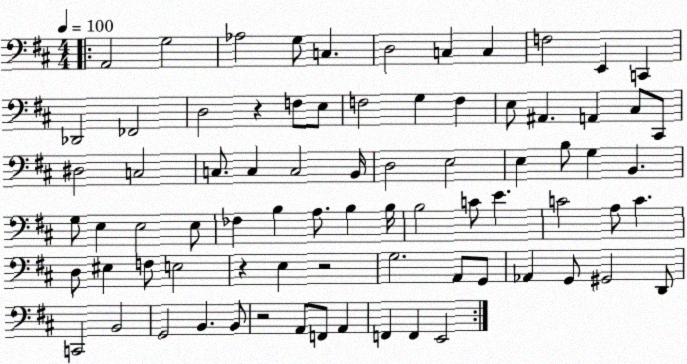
X:1
T:
M:4/4
L:1/8
Q:1/4=100
K:D clef=bass
|: A,,4 G,4 | _A,4 G, =C,3 | D,4 =C,2 =C,2 | =F,4 E,,2 =C,,2 |
_D,,4 _F,,4 | D,4 z2 =F, E, | =F,4 G,2 =F,2 | E, ^A,,3 =A,,2 C, C,, |
^D,4 =C,4 | =C,3/2 =C,2 =C,4 B,,/2 | D,4 E,4 | E,2 B, G,2 B,,3 |
G, E,2 E,4 E, | _F,2 B,2 A,3/2 B,2 B,/2 | B,4 =C E3 | =C4 A, =C3 |
D, ^E,2 =F, =E,4 | z2 E,2 z4 | G,6 A,, G,, | _A,,2 G,, ^G,,4 D,, |
=C,,4 B,,4 | G,,4 B,,3 B,, | z4 A,, =F,, A,,2 | =F,,2 =F,,2 E,,4 :|